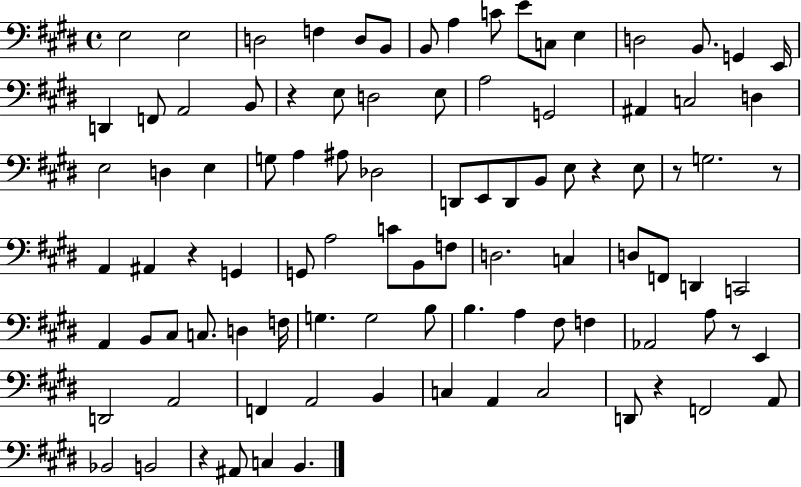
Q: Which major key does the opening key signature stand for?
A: E major